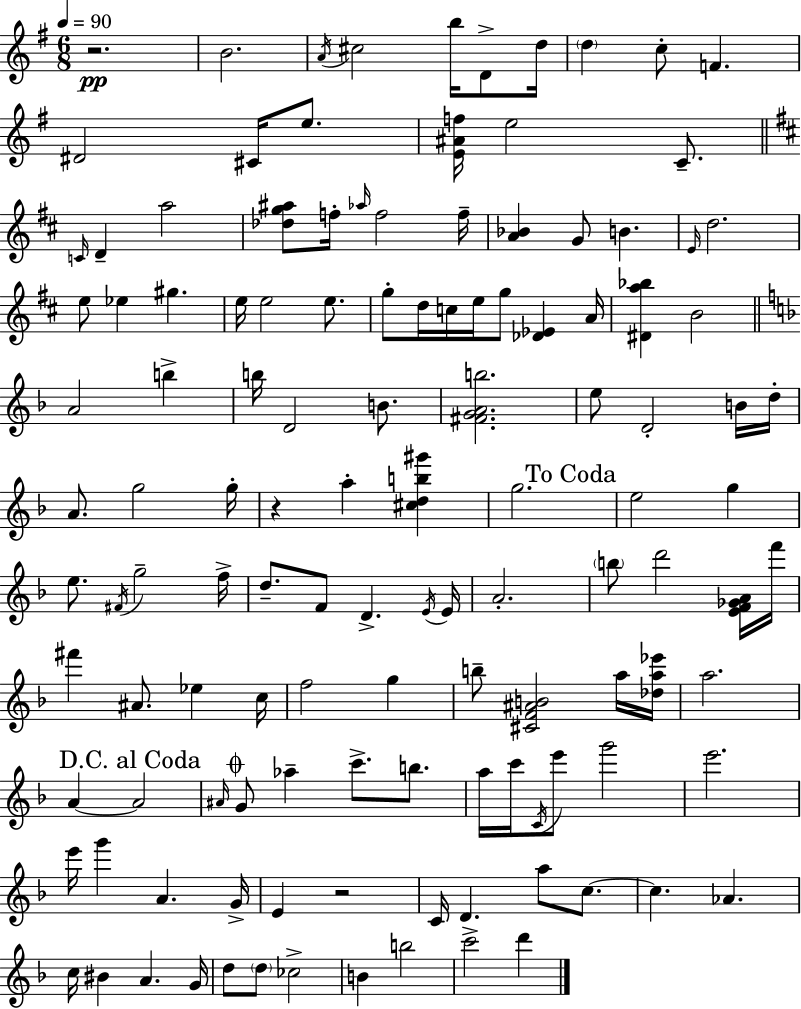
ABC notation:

X:1
T:
M:6/8
L:1/8
Q:1/4=90
K:G
!pp!z6 | B6 | {/A/2} ^c4 b/2 !accent!D d/2 | d2 .c =F3 |
^D4 ^C/2 e3/2 | [E^A=f]/2 e4 !tenuto!C3/2 ||
K:Bm
{=C/2} !tenuto!D2 a4 | [_dg^a] .=f/2 {_a/2} =f4 !tenuto!=f/2 | [A_B]2 G =B3 | {E/2} d6 |
e _e2 ^g3 | e/2 e4 e3/2 | .g d/2 =c/2 e/2 g [_D_E]2 A/2 | [^Da_b]2 =B4 ||
K:F
A4 !accent!=b2 | =b/2 D4 =B3/2 | [^FGA=b]6 | e .D4 =B/2 .d/2 |
A3/2 g4 .g/2 | z2 .a2 [^cd=b^g']2 | g6 "^To Coda"| e4 g2 |
e3/2 {/^F/2} !tenuto!g4 !accent!=f/2 | !tenuto!d3/2 F !accent!D3 {/E/2} E/2 | .A6 | =b d'4 [EF_GA]/2 f'/2 |
^f'2 ^A3/2 _e2 c/2 | f4 g2 | !tenuto!=b [^CF^A=B]4 =a/2 [_d=a_e']/2 | a6 |
A2- A4 "^D.C. al Coda"| {^A/2} !coda!G !tenuto!_a2 !accent!c'3/2 =b3/2 | a/2 c'/2 {/C/2} e' g'4 | e'6 |
e'/2 g'2 A3 !accent!G/2 | E2 z4 | C/2 D3 a c3/2- | c3 _A3 |
c/2 ^B2 A3 G/2 | d d !accent!_c4 | =B2 =b4 | !accent!c'4 d'2 |]